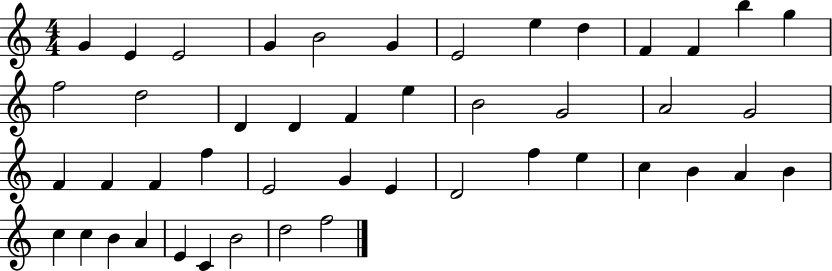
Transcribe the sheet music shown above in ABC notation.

X:1
T:
M:4/4
L:1/8
K:C
G2 E2 E4 | G2 B4 G2 | E4 e2 d2 | F2 F2 b2 g2 |
f4 d4 | D2 D2 F2 e2 | B4 G4 | A4 G4 |
F2 F2 F2 f2 | E4 G2 E2 | D4 f2 e2 | c2 B2 A2 B2 |
c2 c2 B2 A2 | E2 C2 B4 | d4 f4 |]